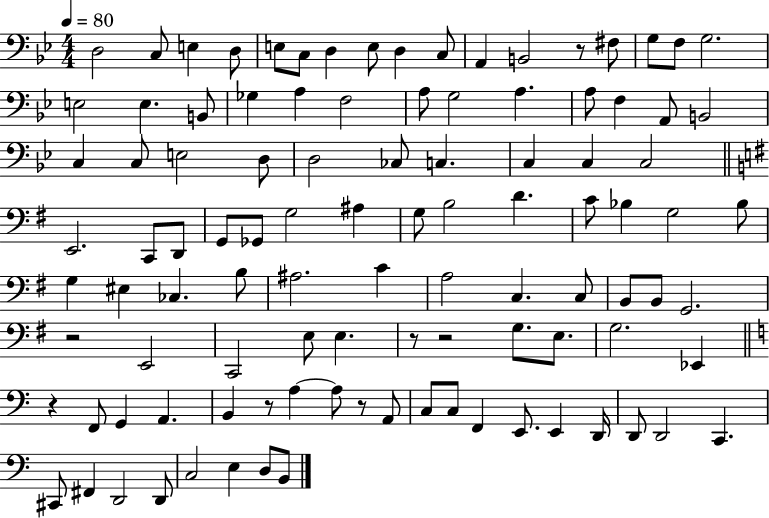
X:1
T:
M:4/4
L:1/8
Q:1/4=80
K:Bb clef=bass
D,4 C, =E,2 D, | =E, C, D,2 =E, D,2 C, | A,,2 =B,,4 z ^F, | G, F, G,6 |
=E,4 =E,3 =B,, | _G,2 A,2 F,4 | A, G,4 A,3 | A, F,2 A,, =B,,4 |
C,2 C, =E,4 D, | D,4 _C, =C,3 | C,2 C,2 C,4 ||
K:G clef=bass
E,,6 C,, D,, | G,, _G,, =G,4 ^A,2 | G, B,4 D3 | C _B,2 G,4 _B, |
G,2 ^E,2 _C,3 B, | ^A,6 C2 | A,4 C,3 C, | B,, B,, G,,6 |
z4 E,,4 | C,,4 E, E,3 | z z4 G,3/2 E,3/2 | G,6 _E,,2 ||
K:Am clef=bass
z2 F,, G,,2 A,,3 | B,,2 z A,2- A, z A,, | C, C, F,,2 E,,3/2 E,,2 D,,/2 | D,, D,,4 C,,3 |
^C,, ^F,,2 D,,4 D,, | C,4 E,2 D, B,, |]